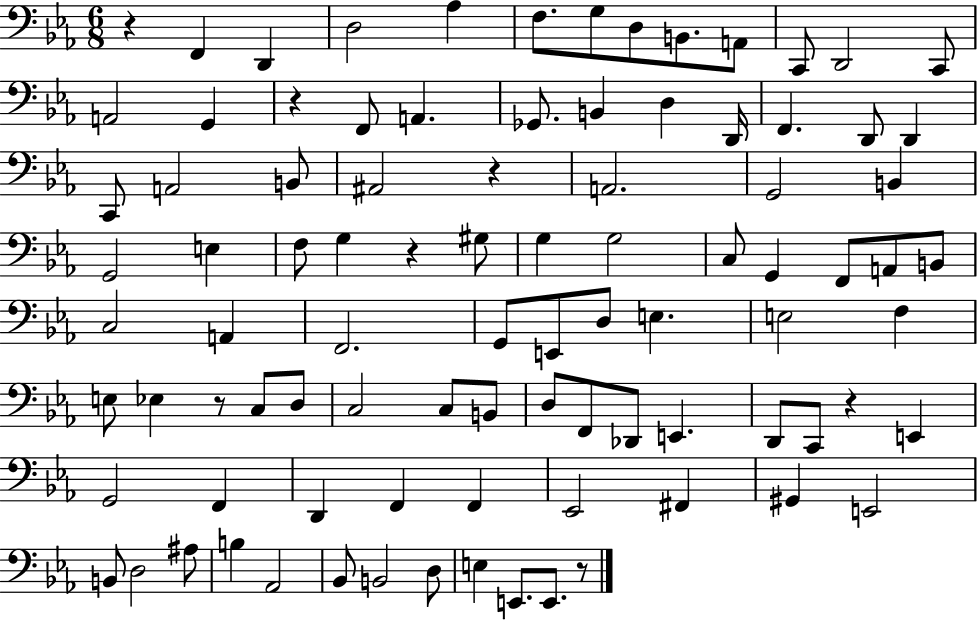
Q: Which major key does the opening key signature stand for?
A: Eb major